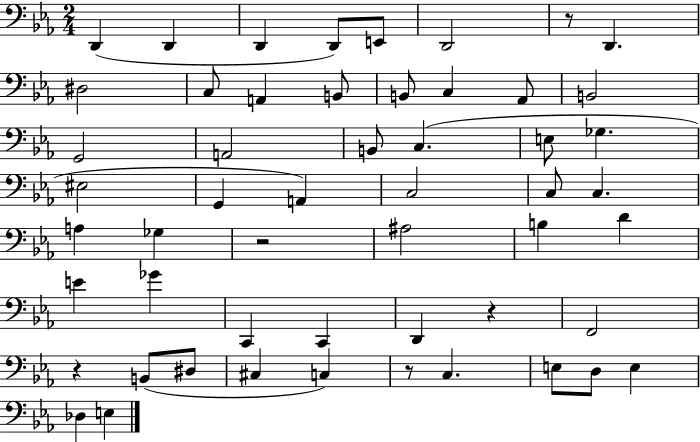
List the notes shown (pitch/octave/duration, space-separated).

D2/q D2/q D2/q D2/e E2/e D2/h R/e D2/q. D#3/h C3/e A2/q B2/e B2/e C3/q Ab2/e B2/h G2/h A2/h B2/e C3/q. E3/e Gb3/q. E#3/h G2/q A2/q C3/h C3/e C3/q. A3/q Gb3/q R/h A#3/h B3/q D4/q E4/q Gb4/q C2/q C2/q D2/q R/q F2/h R/q B2/e D#3/e C#3/q C3/q R/e C3/q. E3/e D3/e E3/q Db3/q E3/q